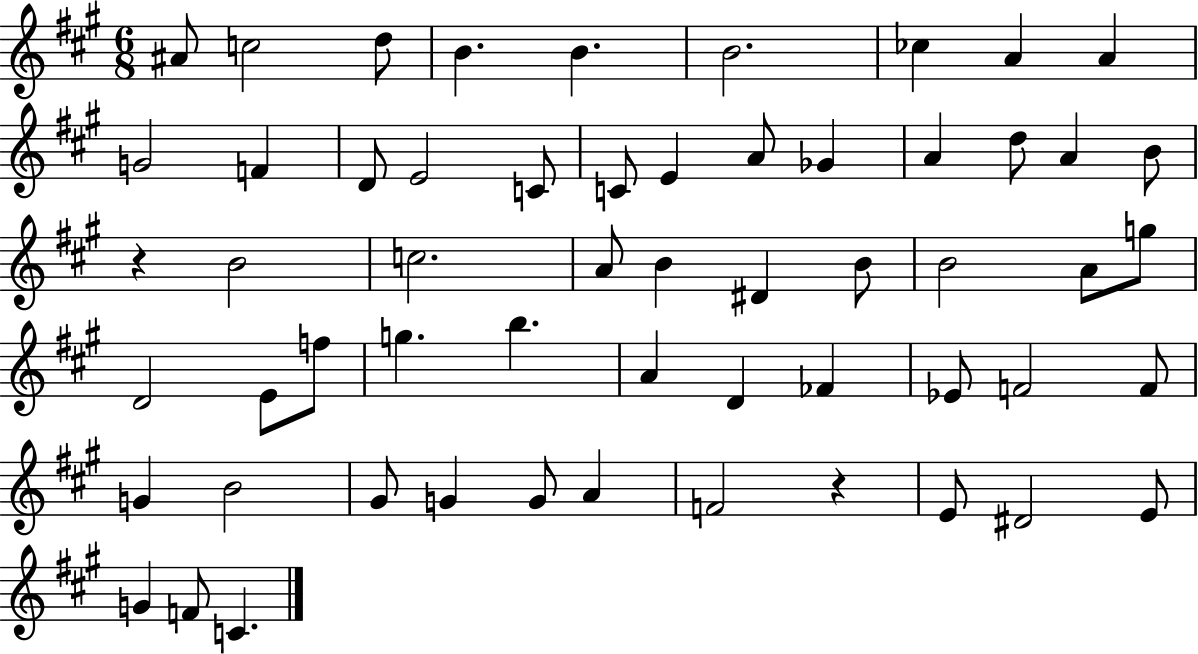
{
  \clef treble
  \numericTimeSignature
  \time 6/8
  \key a \major
  ais'8 c''2 d''8 | b'4. b'4. | b'2. | ces''4 a'4 a'4 | \break g'2 f'4 | d'8 e'2 c'8 | c'8 e'4 a'8 ges'4 | a'4 d''8 a'4 b'8 | \break r4 b'2 | c''2. | a'8 b'4 dis'4 b'8 | b'2 a'8 g''8 | \break d'2 e'8 f''8 | g''4. b''4. | a'4 d'4 fes'4 | ees'8 f'2 f'8 | \break g'4 b'2 | gis'8 g'4 g'8 a'4 | f'2 r4 | e'8 dis'2 e'8 | \break g'4 f'8 c'4. | \bar "|."
}